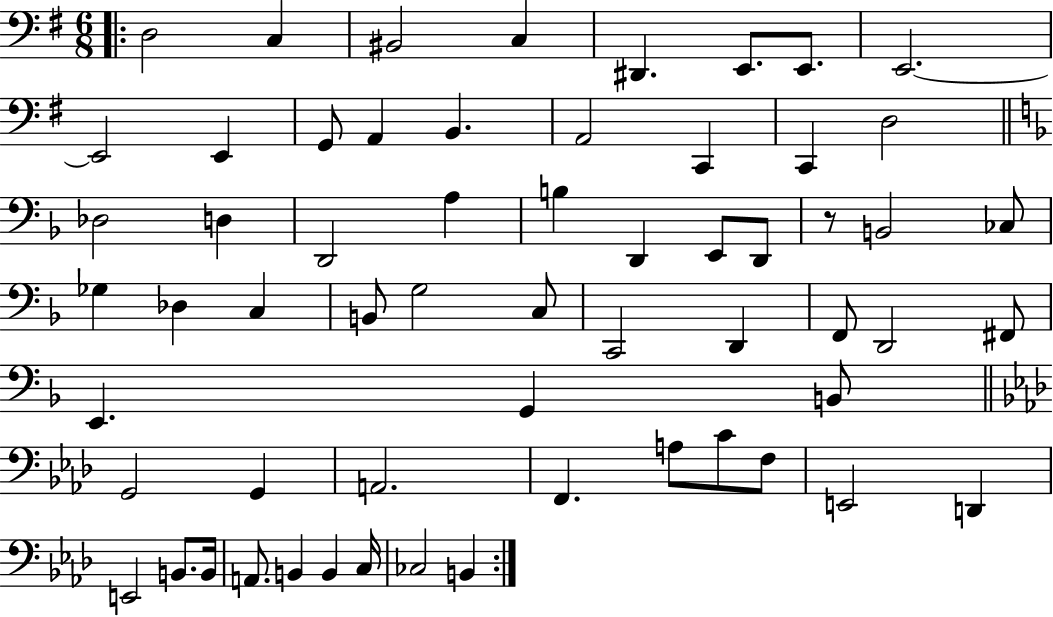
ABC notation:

X:1
T:
M:6/8
L:1/8
K:G clef=bass
|: D,4 C,2 | ^B,,4 C,2 | ^D,,3 E,,3/2 E,,3/2 | E,,6- |
E,,4 E,,2 | G,, A,,2 B,,3 | A,,4 C,,2 | C,,2 D,4 ||
K:F clef=bass
_D,4 =D,2 | D,,4 A,2 | =B,2 D,,2 E,, D,, | z =B,,4 _C, |
_G,2 _D,2 C,2 | =B,, G,4 C, | C,,4 D,,2 | F,, D,,4 ^F,, |
E,,3 G,,2 =B,, ||
K:Fm clef=bass
G,,4 G,,2 | =A,,6 | F,,3 =A, C F, | =E,,4 =D,,2 |
=E,,4 =B,,3/2 =B,,/2 | =A,,3/2 =B,,2 =B,,2 C,/2 | _C,4 =B,,2 :|